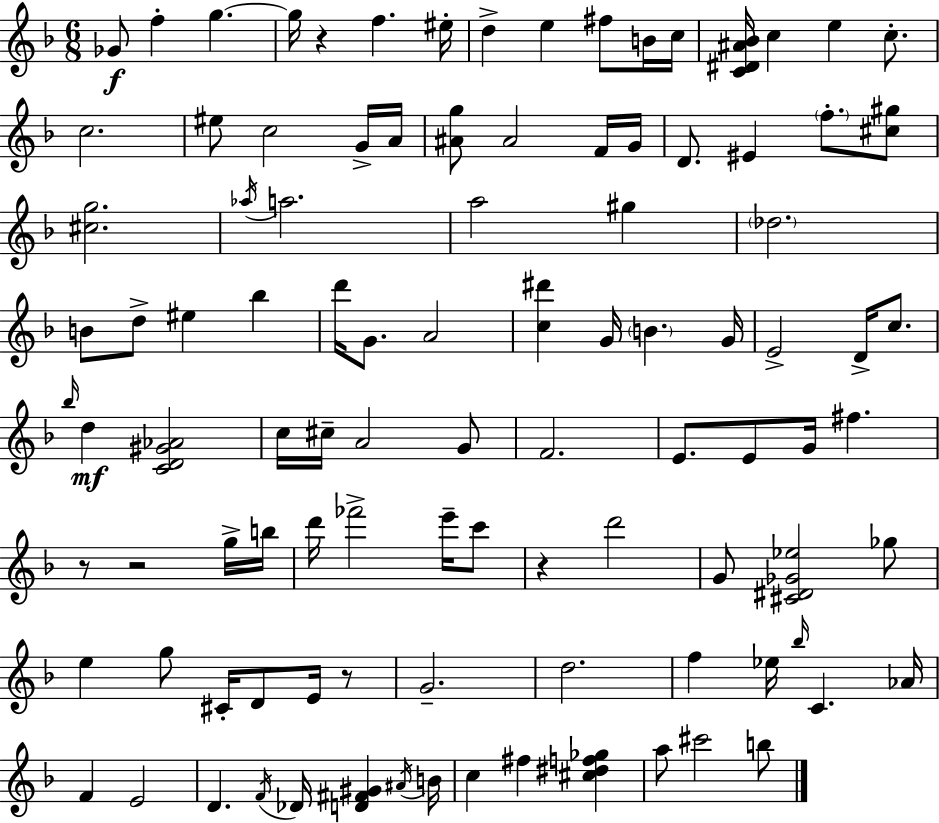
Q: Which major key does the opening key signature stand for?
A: F major